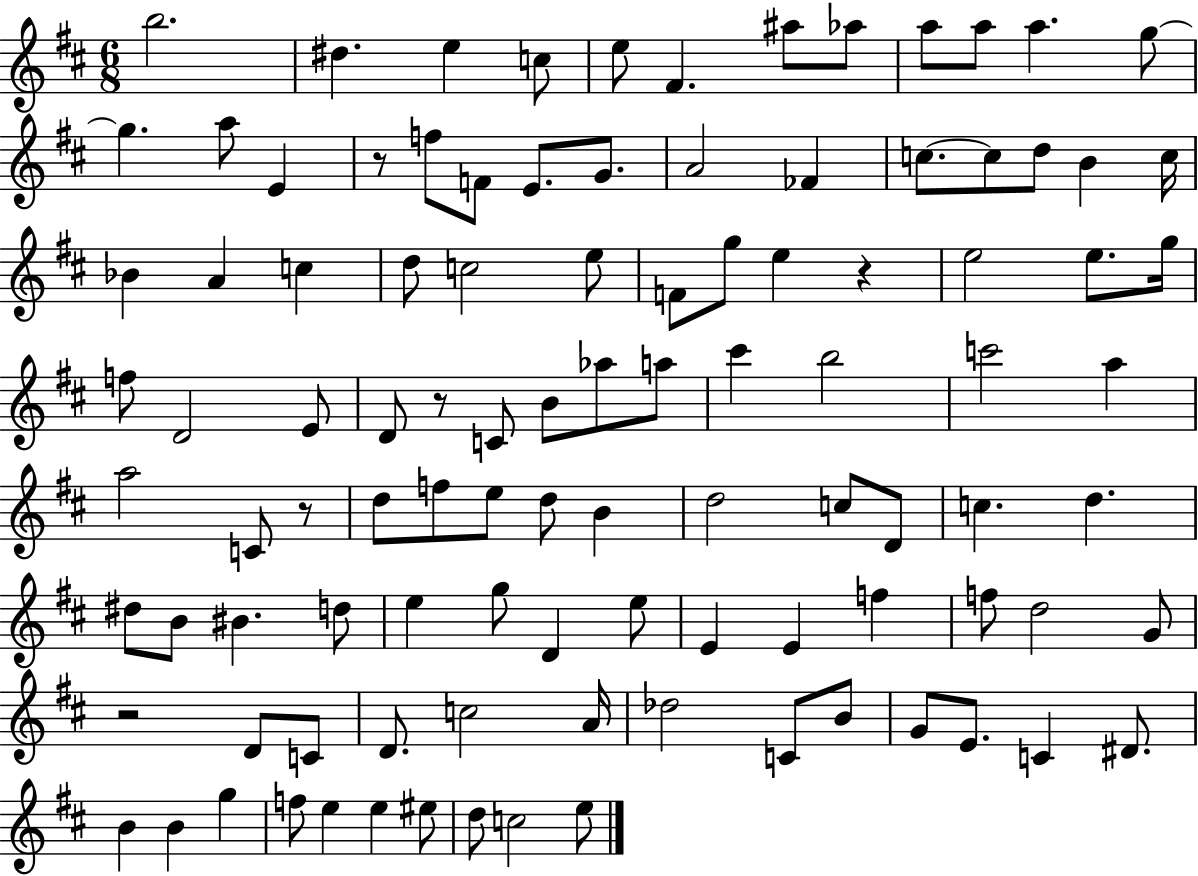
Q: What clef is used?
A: treble